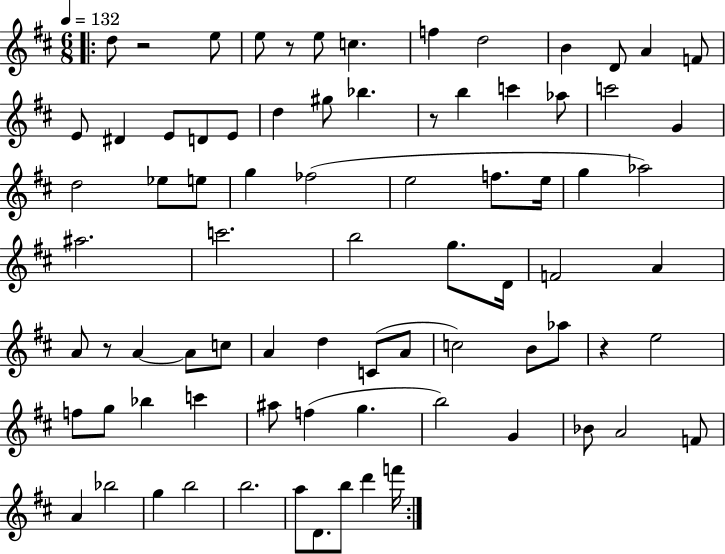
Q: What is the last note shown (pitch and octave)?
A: F6